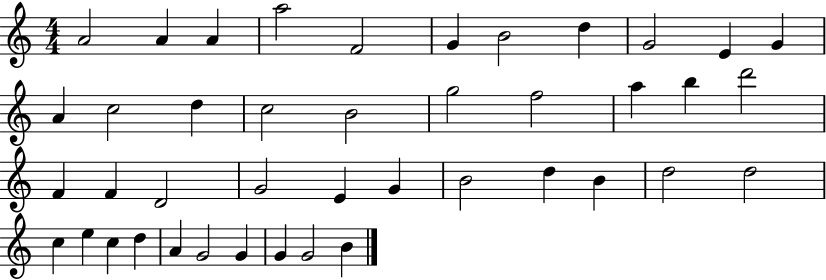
X:1
T:
M:4/4
L:1/8
K:C
A4 A2 A2 | a4 F4 | G2 B4 d2 | G4 E2 G2 |
A2 c4 d2 | c4 B4 | g4 f4 | a2 b2 d'4 |
F2 F2 D4 | G4 E2 G2 | B4 d2 B2 | d4 d4 |
c2 e2 c2 d2 | A2 G4 G2 | G2 G4 B2 |]